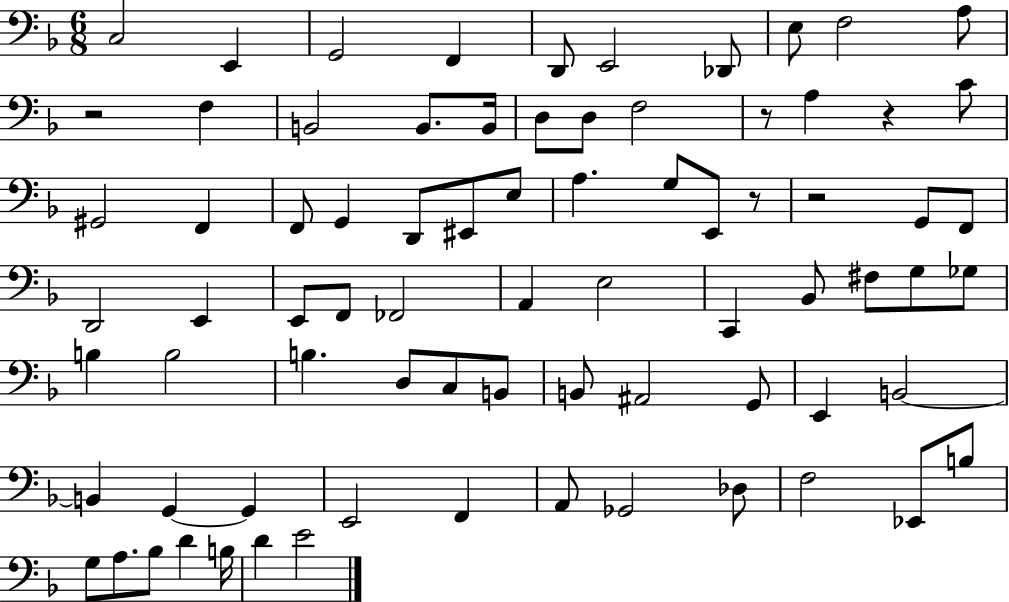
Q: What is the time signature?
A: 6/8